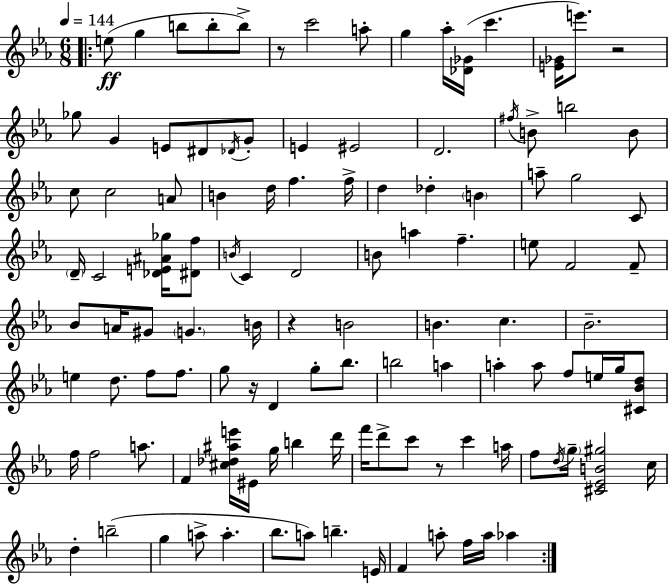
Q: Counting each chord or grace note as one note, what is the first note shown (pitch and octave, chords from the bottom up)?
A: E5